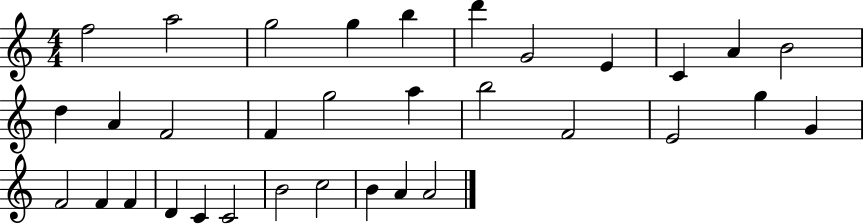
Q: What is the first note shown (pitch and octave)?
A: F5